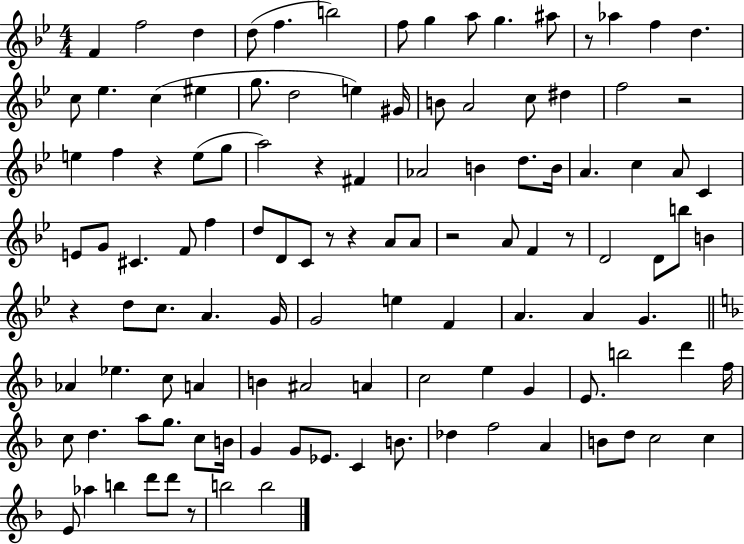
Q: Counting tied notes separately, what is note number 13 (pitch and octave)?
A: F5